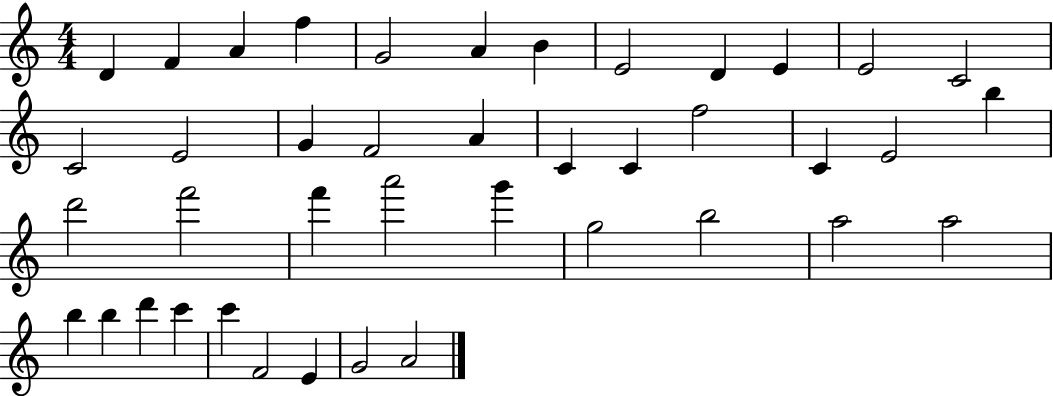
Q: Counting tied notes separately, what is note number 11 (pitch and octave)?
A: E4